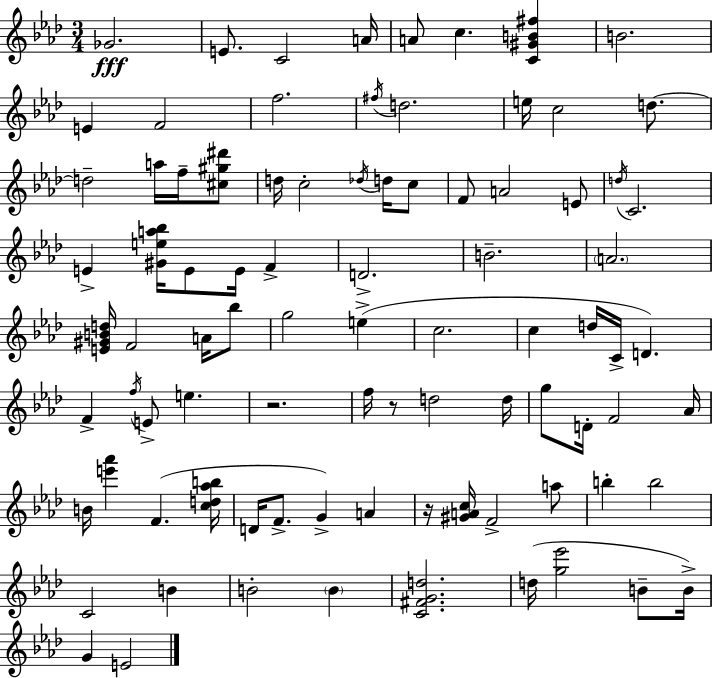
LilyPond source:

{
  \clef treble
  \numericTimeSignature
  \time 3/4
  \key f \minor
  ges'2.\fff | e'8. c'2 a'16 | a'8 c''4. <c' gis' b' fis''>4 | b'2. | \break e'4 f'2 | f''2. | \acciaccatura { fis''16 } d''2. | e''16 c''2 d''8.~ | \break d''2-- a''16 f''16-- <cis'' gis'' dis'''>8 | d''16 c''2-. \acciaccatura { des''16 } d''16 c''8 | f'8 a'2 e'8 | \acciaccatura { d''16 } c'2. | \break e'4-> <gis' e'' a'' bes''>16 e'8 e'16 f'4-> | d'2.-> | b'2.-- | \parenthesize a'2. | \break <e' gis' b' d''>16 f'2 a'16 bes''8 | g''2 e''4->( | c''2. | c''4 d''16 c'16-> d'4.) | \break f'4-> \acciaccatura { f''16 } e'8-> e''4. | r2. | f''16 r8 d''2 d''16 | g''8 d'16-. f'2 aes'16 | \break b'16 <e''' aes'''>4 f'4.( <c'' d'' aes'' b''>16 | d'16 f'8.-> g'4->) a'4 | r16 <gis' a' c''>16 f'2-> a''8 | b''4-. b''2 | \break c'2 b'4 | b'2-. \parenthesize b'4 | <c' fis' g' d''>2. | d''16( <g'' ees'''>2 b'8-- b'16->) | \break g'4 e'2 | \bar "|."
}